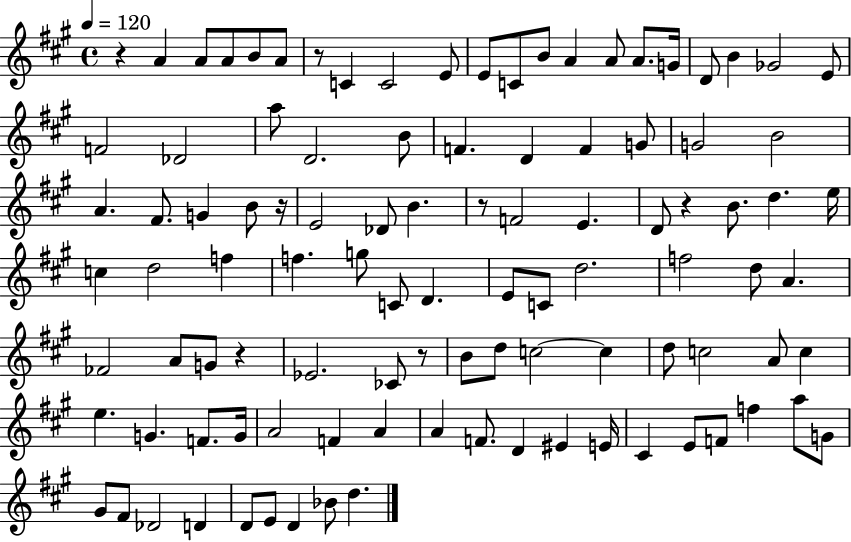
X:1
T:
M:C
L:1/8
Q:1/4=120
K:A
z2 A2 A A B A | z =C2 =C4 E | E =C B A2 A A3/2 =G/2 | D B2 _G4 E |
=F4 _D4 | a D6 B | =F3 D2 =F2 =G | =G4 B4 |
A3 F3/2 =G2 B z/2 | E4 _D B3 | z =F4 E3 | D z2 B3/2 d3 e/2 |
=c2 d4 =f2 | =f3 =g =C D3 | E =C d6 | =f4 d A3 |
_F4 A =G z2 | _E6 _C z | B d =c4- =c2 | d =c4 A =c2 |
e3 =G3 =F3/2 =G/2 | A4 =F2 A2 | A2 =F3/2 D2 ^E2 =E/2 | C2 E =F =f2 a =G |
G F _D4 =D2 | D E D2 _B d3 |]